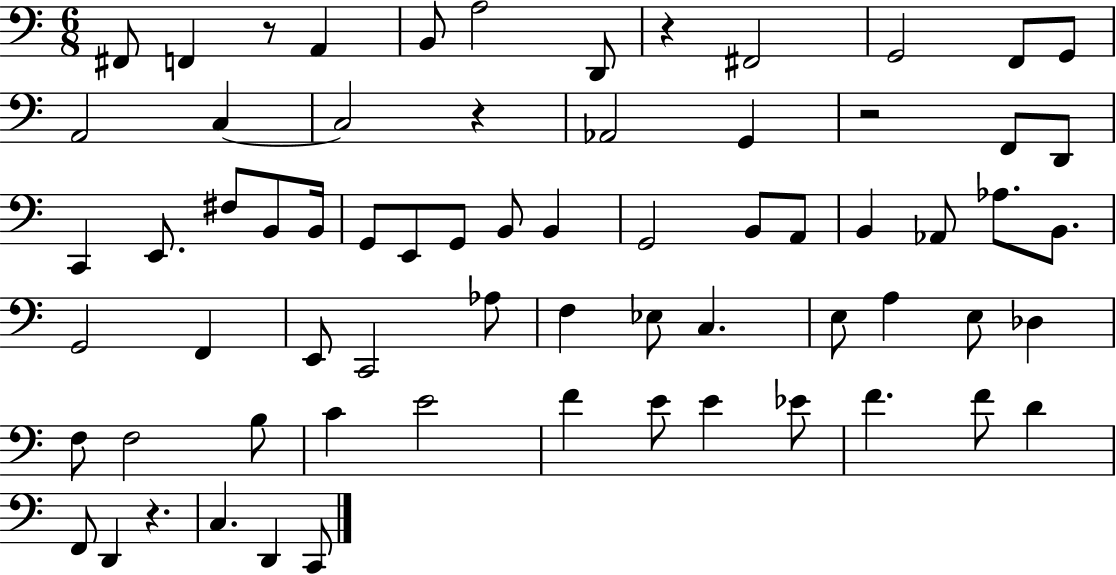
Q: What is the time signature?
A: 6/8